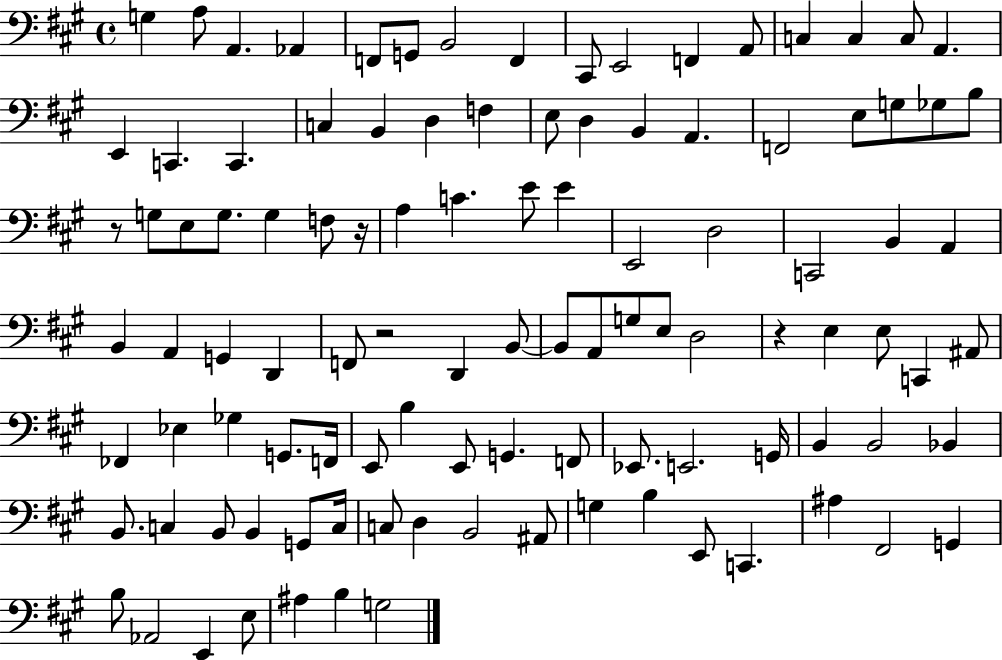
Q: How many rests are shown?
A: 4